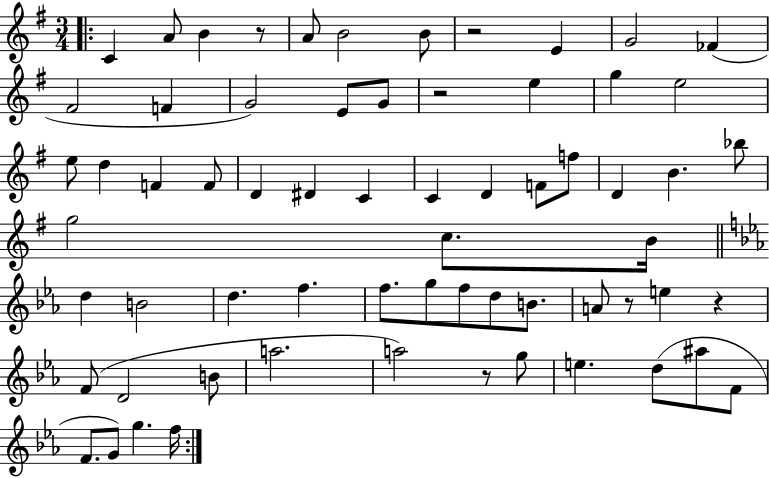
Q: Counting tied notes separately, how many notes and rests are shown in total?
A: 65